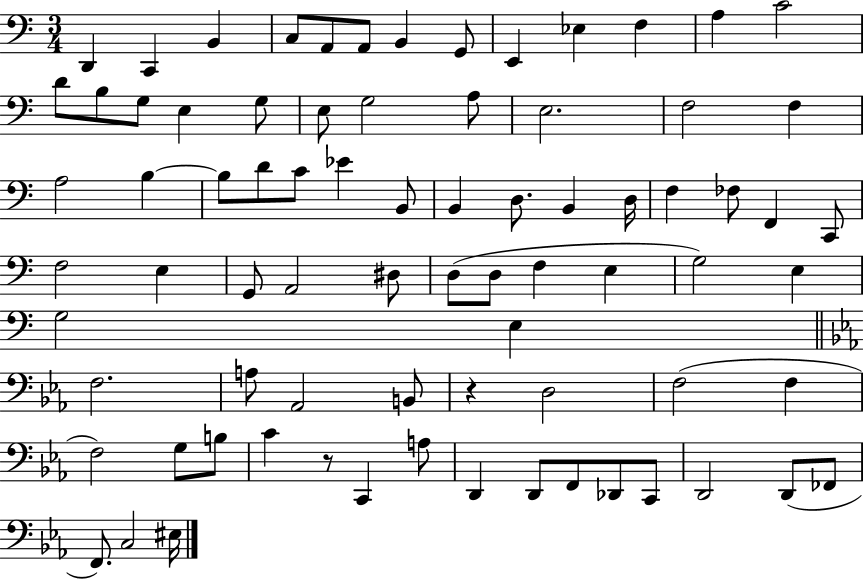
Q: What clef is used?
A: bass